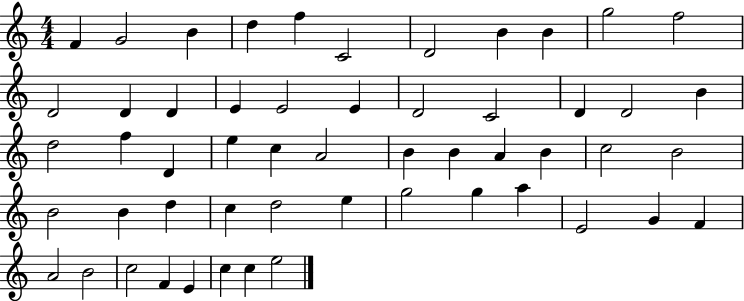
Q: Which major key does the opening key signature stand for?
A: C major